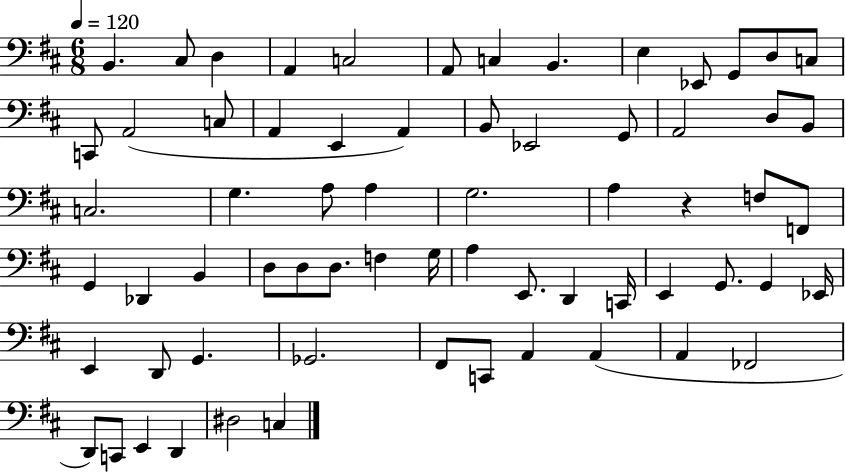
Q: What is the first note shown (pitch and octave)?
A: B2